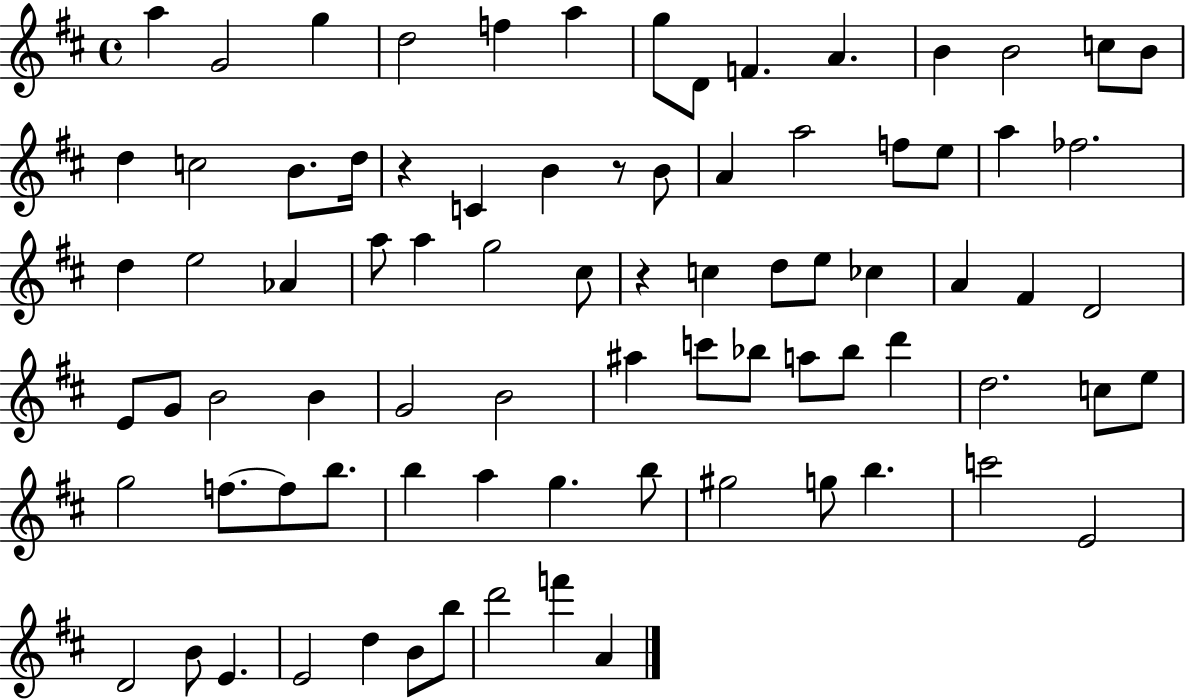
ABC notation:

X:1
T:
M:C
L:1/8
K:D
a2 G4 g2 | d4 =f2 a2 | g D =F3 A3 | B2 B4 =c B |
d2 =c4 B3/2 d/2 | z2 =C2 B2 z B | A2 a4 =f e | a2 _f6 |
d2 e4 _A2 | a a2 g4 c | z2 =c2 d e _c2 | A2 F2 D4 |
E G B4 B2 | G4 B4 | ^a2 =c' _b =a _b d'2 | d6 =c e |
g4 =f3/2- =f b3/2 | b2 a2 g3 b | ^g4 =g b3 | =c'4 E4 |
D4 B E3 | E4 d2 B b | d'4 =f'2 A2 |]